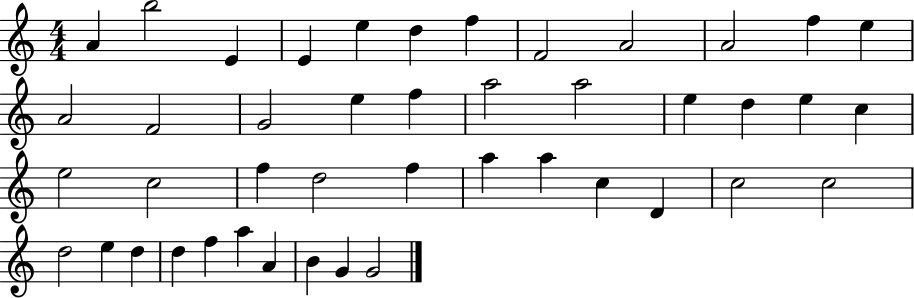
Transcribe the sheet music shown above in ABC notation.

X:1
T:
M:4/4
L:1/8
K:C
A2 b4 E2 | E2 e2 d2 f2 | F4 A4 | A4 f2 e2 |
A4 F4 | G4 e2 f2 | a4 a4 | e2 d2 e2 c2 |
e4 c4 | f2 d4 f2 | a2 a2 c2 D2 | c4 c4 |
d4 e2 d2 | d2 f2 a2 A2 | B2 G2 G4 |]